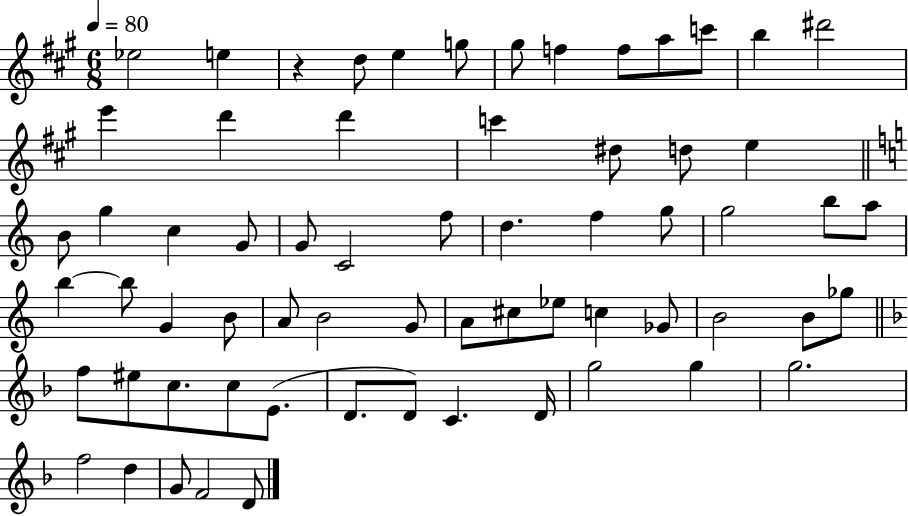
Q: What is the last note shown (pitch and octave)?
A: D4